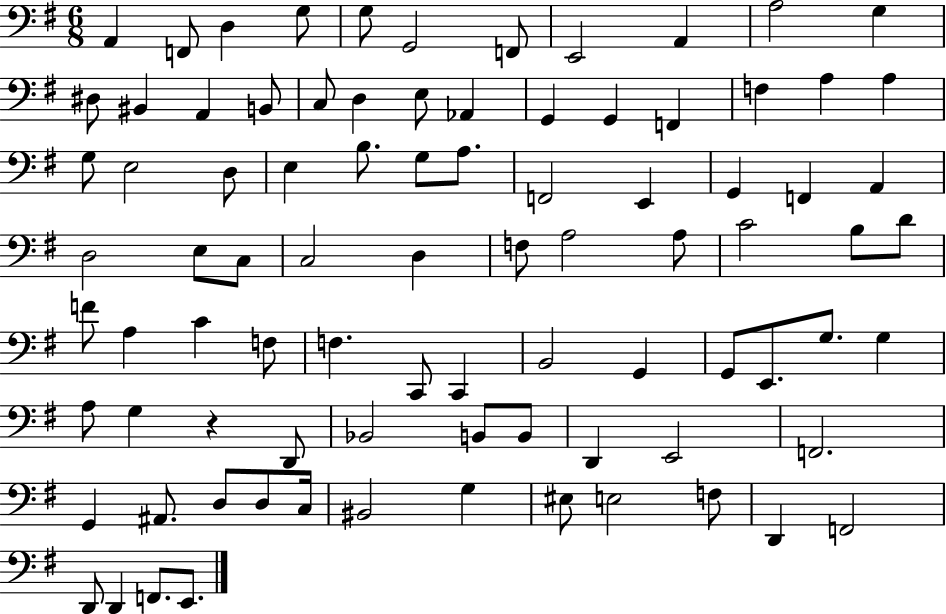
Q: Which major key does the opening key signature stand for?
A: G major